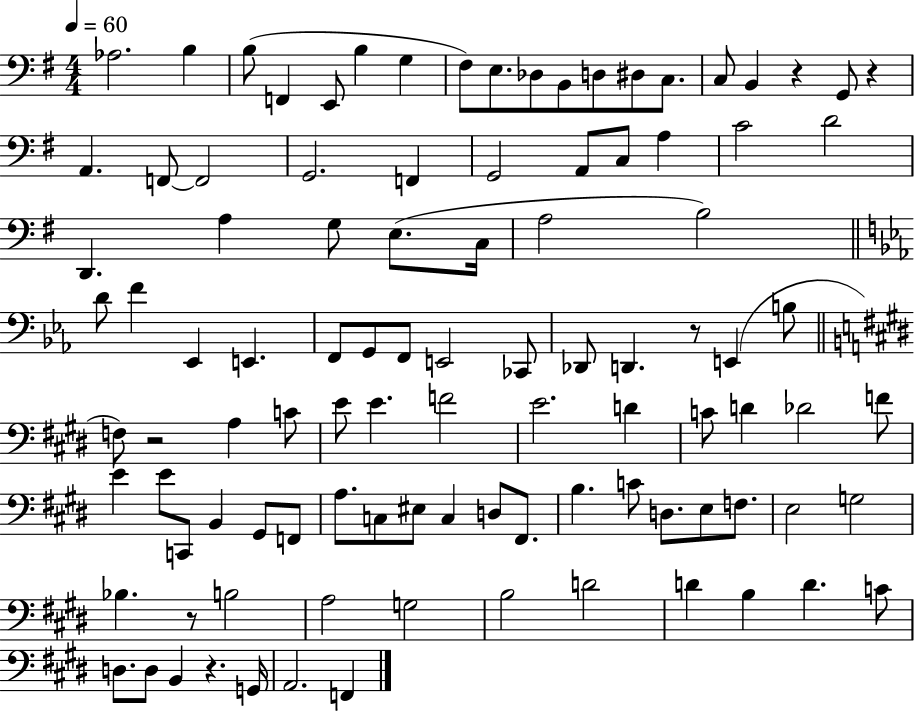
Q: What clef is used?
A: bass